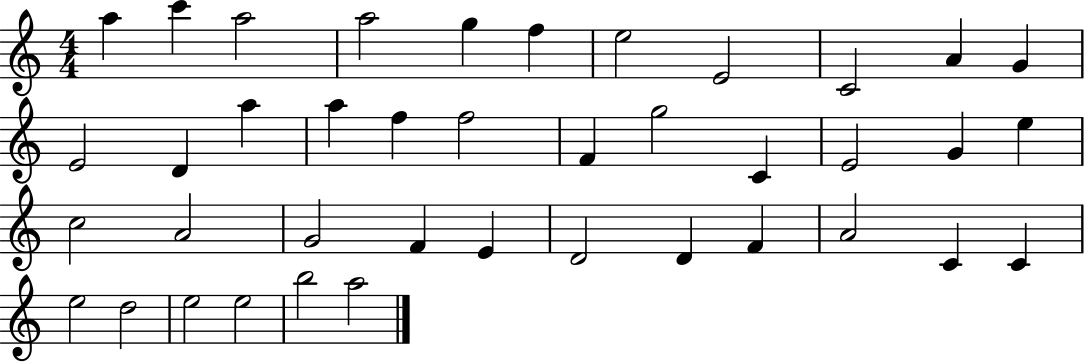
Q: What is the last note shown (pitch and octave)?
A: A5